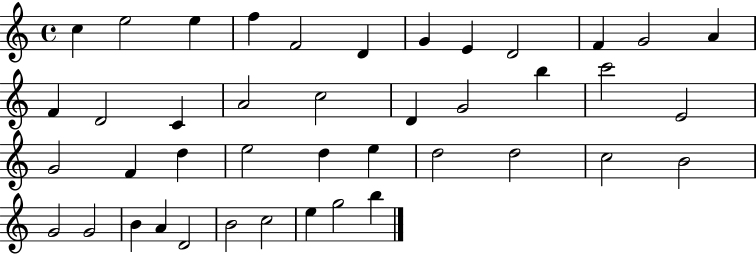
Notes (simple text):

C5/q E5/h E5/q F5/q F4/h D4/q G4/q E4/q D4/h F4/q G4/h A4/q F4/q D4/h C4/q A4/h C5/h D4/q G4/h B5/q C6/h E4/h G4/h F4/q D5/q E5/h D5/q E5/q D5/h D5/h C5/h B4/h G4/h G4/h B4/q A4/q D4/h B4/h C5/h E5/q G5/h B5/q